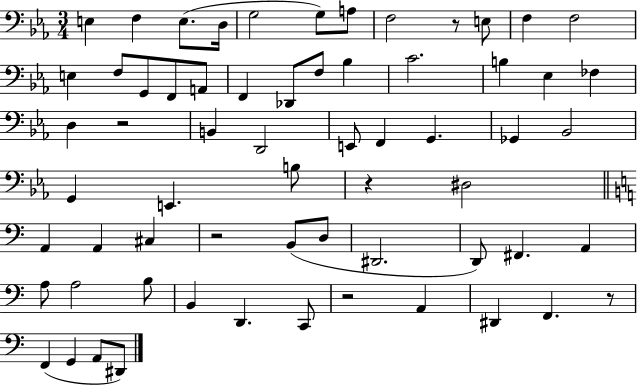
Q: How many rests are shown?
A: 6